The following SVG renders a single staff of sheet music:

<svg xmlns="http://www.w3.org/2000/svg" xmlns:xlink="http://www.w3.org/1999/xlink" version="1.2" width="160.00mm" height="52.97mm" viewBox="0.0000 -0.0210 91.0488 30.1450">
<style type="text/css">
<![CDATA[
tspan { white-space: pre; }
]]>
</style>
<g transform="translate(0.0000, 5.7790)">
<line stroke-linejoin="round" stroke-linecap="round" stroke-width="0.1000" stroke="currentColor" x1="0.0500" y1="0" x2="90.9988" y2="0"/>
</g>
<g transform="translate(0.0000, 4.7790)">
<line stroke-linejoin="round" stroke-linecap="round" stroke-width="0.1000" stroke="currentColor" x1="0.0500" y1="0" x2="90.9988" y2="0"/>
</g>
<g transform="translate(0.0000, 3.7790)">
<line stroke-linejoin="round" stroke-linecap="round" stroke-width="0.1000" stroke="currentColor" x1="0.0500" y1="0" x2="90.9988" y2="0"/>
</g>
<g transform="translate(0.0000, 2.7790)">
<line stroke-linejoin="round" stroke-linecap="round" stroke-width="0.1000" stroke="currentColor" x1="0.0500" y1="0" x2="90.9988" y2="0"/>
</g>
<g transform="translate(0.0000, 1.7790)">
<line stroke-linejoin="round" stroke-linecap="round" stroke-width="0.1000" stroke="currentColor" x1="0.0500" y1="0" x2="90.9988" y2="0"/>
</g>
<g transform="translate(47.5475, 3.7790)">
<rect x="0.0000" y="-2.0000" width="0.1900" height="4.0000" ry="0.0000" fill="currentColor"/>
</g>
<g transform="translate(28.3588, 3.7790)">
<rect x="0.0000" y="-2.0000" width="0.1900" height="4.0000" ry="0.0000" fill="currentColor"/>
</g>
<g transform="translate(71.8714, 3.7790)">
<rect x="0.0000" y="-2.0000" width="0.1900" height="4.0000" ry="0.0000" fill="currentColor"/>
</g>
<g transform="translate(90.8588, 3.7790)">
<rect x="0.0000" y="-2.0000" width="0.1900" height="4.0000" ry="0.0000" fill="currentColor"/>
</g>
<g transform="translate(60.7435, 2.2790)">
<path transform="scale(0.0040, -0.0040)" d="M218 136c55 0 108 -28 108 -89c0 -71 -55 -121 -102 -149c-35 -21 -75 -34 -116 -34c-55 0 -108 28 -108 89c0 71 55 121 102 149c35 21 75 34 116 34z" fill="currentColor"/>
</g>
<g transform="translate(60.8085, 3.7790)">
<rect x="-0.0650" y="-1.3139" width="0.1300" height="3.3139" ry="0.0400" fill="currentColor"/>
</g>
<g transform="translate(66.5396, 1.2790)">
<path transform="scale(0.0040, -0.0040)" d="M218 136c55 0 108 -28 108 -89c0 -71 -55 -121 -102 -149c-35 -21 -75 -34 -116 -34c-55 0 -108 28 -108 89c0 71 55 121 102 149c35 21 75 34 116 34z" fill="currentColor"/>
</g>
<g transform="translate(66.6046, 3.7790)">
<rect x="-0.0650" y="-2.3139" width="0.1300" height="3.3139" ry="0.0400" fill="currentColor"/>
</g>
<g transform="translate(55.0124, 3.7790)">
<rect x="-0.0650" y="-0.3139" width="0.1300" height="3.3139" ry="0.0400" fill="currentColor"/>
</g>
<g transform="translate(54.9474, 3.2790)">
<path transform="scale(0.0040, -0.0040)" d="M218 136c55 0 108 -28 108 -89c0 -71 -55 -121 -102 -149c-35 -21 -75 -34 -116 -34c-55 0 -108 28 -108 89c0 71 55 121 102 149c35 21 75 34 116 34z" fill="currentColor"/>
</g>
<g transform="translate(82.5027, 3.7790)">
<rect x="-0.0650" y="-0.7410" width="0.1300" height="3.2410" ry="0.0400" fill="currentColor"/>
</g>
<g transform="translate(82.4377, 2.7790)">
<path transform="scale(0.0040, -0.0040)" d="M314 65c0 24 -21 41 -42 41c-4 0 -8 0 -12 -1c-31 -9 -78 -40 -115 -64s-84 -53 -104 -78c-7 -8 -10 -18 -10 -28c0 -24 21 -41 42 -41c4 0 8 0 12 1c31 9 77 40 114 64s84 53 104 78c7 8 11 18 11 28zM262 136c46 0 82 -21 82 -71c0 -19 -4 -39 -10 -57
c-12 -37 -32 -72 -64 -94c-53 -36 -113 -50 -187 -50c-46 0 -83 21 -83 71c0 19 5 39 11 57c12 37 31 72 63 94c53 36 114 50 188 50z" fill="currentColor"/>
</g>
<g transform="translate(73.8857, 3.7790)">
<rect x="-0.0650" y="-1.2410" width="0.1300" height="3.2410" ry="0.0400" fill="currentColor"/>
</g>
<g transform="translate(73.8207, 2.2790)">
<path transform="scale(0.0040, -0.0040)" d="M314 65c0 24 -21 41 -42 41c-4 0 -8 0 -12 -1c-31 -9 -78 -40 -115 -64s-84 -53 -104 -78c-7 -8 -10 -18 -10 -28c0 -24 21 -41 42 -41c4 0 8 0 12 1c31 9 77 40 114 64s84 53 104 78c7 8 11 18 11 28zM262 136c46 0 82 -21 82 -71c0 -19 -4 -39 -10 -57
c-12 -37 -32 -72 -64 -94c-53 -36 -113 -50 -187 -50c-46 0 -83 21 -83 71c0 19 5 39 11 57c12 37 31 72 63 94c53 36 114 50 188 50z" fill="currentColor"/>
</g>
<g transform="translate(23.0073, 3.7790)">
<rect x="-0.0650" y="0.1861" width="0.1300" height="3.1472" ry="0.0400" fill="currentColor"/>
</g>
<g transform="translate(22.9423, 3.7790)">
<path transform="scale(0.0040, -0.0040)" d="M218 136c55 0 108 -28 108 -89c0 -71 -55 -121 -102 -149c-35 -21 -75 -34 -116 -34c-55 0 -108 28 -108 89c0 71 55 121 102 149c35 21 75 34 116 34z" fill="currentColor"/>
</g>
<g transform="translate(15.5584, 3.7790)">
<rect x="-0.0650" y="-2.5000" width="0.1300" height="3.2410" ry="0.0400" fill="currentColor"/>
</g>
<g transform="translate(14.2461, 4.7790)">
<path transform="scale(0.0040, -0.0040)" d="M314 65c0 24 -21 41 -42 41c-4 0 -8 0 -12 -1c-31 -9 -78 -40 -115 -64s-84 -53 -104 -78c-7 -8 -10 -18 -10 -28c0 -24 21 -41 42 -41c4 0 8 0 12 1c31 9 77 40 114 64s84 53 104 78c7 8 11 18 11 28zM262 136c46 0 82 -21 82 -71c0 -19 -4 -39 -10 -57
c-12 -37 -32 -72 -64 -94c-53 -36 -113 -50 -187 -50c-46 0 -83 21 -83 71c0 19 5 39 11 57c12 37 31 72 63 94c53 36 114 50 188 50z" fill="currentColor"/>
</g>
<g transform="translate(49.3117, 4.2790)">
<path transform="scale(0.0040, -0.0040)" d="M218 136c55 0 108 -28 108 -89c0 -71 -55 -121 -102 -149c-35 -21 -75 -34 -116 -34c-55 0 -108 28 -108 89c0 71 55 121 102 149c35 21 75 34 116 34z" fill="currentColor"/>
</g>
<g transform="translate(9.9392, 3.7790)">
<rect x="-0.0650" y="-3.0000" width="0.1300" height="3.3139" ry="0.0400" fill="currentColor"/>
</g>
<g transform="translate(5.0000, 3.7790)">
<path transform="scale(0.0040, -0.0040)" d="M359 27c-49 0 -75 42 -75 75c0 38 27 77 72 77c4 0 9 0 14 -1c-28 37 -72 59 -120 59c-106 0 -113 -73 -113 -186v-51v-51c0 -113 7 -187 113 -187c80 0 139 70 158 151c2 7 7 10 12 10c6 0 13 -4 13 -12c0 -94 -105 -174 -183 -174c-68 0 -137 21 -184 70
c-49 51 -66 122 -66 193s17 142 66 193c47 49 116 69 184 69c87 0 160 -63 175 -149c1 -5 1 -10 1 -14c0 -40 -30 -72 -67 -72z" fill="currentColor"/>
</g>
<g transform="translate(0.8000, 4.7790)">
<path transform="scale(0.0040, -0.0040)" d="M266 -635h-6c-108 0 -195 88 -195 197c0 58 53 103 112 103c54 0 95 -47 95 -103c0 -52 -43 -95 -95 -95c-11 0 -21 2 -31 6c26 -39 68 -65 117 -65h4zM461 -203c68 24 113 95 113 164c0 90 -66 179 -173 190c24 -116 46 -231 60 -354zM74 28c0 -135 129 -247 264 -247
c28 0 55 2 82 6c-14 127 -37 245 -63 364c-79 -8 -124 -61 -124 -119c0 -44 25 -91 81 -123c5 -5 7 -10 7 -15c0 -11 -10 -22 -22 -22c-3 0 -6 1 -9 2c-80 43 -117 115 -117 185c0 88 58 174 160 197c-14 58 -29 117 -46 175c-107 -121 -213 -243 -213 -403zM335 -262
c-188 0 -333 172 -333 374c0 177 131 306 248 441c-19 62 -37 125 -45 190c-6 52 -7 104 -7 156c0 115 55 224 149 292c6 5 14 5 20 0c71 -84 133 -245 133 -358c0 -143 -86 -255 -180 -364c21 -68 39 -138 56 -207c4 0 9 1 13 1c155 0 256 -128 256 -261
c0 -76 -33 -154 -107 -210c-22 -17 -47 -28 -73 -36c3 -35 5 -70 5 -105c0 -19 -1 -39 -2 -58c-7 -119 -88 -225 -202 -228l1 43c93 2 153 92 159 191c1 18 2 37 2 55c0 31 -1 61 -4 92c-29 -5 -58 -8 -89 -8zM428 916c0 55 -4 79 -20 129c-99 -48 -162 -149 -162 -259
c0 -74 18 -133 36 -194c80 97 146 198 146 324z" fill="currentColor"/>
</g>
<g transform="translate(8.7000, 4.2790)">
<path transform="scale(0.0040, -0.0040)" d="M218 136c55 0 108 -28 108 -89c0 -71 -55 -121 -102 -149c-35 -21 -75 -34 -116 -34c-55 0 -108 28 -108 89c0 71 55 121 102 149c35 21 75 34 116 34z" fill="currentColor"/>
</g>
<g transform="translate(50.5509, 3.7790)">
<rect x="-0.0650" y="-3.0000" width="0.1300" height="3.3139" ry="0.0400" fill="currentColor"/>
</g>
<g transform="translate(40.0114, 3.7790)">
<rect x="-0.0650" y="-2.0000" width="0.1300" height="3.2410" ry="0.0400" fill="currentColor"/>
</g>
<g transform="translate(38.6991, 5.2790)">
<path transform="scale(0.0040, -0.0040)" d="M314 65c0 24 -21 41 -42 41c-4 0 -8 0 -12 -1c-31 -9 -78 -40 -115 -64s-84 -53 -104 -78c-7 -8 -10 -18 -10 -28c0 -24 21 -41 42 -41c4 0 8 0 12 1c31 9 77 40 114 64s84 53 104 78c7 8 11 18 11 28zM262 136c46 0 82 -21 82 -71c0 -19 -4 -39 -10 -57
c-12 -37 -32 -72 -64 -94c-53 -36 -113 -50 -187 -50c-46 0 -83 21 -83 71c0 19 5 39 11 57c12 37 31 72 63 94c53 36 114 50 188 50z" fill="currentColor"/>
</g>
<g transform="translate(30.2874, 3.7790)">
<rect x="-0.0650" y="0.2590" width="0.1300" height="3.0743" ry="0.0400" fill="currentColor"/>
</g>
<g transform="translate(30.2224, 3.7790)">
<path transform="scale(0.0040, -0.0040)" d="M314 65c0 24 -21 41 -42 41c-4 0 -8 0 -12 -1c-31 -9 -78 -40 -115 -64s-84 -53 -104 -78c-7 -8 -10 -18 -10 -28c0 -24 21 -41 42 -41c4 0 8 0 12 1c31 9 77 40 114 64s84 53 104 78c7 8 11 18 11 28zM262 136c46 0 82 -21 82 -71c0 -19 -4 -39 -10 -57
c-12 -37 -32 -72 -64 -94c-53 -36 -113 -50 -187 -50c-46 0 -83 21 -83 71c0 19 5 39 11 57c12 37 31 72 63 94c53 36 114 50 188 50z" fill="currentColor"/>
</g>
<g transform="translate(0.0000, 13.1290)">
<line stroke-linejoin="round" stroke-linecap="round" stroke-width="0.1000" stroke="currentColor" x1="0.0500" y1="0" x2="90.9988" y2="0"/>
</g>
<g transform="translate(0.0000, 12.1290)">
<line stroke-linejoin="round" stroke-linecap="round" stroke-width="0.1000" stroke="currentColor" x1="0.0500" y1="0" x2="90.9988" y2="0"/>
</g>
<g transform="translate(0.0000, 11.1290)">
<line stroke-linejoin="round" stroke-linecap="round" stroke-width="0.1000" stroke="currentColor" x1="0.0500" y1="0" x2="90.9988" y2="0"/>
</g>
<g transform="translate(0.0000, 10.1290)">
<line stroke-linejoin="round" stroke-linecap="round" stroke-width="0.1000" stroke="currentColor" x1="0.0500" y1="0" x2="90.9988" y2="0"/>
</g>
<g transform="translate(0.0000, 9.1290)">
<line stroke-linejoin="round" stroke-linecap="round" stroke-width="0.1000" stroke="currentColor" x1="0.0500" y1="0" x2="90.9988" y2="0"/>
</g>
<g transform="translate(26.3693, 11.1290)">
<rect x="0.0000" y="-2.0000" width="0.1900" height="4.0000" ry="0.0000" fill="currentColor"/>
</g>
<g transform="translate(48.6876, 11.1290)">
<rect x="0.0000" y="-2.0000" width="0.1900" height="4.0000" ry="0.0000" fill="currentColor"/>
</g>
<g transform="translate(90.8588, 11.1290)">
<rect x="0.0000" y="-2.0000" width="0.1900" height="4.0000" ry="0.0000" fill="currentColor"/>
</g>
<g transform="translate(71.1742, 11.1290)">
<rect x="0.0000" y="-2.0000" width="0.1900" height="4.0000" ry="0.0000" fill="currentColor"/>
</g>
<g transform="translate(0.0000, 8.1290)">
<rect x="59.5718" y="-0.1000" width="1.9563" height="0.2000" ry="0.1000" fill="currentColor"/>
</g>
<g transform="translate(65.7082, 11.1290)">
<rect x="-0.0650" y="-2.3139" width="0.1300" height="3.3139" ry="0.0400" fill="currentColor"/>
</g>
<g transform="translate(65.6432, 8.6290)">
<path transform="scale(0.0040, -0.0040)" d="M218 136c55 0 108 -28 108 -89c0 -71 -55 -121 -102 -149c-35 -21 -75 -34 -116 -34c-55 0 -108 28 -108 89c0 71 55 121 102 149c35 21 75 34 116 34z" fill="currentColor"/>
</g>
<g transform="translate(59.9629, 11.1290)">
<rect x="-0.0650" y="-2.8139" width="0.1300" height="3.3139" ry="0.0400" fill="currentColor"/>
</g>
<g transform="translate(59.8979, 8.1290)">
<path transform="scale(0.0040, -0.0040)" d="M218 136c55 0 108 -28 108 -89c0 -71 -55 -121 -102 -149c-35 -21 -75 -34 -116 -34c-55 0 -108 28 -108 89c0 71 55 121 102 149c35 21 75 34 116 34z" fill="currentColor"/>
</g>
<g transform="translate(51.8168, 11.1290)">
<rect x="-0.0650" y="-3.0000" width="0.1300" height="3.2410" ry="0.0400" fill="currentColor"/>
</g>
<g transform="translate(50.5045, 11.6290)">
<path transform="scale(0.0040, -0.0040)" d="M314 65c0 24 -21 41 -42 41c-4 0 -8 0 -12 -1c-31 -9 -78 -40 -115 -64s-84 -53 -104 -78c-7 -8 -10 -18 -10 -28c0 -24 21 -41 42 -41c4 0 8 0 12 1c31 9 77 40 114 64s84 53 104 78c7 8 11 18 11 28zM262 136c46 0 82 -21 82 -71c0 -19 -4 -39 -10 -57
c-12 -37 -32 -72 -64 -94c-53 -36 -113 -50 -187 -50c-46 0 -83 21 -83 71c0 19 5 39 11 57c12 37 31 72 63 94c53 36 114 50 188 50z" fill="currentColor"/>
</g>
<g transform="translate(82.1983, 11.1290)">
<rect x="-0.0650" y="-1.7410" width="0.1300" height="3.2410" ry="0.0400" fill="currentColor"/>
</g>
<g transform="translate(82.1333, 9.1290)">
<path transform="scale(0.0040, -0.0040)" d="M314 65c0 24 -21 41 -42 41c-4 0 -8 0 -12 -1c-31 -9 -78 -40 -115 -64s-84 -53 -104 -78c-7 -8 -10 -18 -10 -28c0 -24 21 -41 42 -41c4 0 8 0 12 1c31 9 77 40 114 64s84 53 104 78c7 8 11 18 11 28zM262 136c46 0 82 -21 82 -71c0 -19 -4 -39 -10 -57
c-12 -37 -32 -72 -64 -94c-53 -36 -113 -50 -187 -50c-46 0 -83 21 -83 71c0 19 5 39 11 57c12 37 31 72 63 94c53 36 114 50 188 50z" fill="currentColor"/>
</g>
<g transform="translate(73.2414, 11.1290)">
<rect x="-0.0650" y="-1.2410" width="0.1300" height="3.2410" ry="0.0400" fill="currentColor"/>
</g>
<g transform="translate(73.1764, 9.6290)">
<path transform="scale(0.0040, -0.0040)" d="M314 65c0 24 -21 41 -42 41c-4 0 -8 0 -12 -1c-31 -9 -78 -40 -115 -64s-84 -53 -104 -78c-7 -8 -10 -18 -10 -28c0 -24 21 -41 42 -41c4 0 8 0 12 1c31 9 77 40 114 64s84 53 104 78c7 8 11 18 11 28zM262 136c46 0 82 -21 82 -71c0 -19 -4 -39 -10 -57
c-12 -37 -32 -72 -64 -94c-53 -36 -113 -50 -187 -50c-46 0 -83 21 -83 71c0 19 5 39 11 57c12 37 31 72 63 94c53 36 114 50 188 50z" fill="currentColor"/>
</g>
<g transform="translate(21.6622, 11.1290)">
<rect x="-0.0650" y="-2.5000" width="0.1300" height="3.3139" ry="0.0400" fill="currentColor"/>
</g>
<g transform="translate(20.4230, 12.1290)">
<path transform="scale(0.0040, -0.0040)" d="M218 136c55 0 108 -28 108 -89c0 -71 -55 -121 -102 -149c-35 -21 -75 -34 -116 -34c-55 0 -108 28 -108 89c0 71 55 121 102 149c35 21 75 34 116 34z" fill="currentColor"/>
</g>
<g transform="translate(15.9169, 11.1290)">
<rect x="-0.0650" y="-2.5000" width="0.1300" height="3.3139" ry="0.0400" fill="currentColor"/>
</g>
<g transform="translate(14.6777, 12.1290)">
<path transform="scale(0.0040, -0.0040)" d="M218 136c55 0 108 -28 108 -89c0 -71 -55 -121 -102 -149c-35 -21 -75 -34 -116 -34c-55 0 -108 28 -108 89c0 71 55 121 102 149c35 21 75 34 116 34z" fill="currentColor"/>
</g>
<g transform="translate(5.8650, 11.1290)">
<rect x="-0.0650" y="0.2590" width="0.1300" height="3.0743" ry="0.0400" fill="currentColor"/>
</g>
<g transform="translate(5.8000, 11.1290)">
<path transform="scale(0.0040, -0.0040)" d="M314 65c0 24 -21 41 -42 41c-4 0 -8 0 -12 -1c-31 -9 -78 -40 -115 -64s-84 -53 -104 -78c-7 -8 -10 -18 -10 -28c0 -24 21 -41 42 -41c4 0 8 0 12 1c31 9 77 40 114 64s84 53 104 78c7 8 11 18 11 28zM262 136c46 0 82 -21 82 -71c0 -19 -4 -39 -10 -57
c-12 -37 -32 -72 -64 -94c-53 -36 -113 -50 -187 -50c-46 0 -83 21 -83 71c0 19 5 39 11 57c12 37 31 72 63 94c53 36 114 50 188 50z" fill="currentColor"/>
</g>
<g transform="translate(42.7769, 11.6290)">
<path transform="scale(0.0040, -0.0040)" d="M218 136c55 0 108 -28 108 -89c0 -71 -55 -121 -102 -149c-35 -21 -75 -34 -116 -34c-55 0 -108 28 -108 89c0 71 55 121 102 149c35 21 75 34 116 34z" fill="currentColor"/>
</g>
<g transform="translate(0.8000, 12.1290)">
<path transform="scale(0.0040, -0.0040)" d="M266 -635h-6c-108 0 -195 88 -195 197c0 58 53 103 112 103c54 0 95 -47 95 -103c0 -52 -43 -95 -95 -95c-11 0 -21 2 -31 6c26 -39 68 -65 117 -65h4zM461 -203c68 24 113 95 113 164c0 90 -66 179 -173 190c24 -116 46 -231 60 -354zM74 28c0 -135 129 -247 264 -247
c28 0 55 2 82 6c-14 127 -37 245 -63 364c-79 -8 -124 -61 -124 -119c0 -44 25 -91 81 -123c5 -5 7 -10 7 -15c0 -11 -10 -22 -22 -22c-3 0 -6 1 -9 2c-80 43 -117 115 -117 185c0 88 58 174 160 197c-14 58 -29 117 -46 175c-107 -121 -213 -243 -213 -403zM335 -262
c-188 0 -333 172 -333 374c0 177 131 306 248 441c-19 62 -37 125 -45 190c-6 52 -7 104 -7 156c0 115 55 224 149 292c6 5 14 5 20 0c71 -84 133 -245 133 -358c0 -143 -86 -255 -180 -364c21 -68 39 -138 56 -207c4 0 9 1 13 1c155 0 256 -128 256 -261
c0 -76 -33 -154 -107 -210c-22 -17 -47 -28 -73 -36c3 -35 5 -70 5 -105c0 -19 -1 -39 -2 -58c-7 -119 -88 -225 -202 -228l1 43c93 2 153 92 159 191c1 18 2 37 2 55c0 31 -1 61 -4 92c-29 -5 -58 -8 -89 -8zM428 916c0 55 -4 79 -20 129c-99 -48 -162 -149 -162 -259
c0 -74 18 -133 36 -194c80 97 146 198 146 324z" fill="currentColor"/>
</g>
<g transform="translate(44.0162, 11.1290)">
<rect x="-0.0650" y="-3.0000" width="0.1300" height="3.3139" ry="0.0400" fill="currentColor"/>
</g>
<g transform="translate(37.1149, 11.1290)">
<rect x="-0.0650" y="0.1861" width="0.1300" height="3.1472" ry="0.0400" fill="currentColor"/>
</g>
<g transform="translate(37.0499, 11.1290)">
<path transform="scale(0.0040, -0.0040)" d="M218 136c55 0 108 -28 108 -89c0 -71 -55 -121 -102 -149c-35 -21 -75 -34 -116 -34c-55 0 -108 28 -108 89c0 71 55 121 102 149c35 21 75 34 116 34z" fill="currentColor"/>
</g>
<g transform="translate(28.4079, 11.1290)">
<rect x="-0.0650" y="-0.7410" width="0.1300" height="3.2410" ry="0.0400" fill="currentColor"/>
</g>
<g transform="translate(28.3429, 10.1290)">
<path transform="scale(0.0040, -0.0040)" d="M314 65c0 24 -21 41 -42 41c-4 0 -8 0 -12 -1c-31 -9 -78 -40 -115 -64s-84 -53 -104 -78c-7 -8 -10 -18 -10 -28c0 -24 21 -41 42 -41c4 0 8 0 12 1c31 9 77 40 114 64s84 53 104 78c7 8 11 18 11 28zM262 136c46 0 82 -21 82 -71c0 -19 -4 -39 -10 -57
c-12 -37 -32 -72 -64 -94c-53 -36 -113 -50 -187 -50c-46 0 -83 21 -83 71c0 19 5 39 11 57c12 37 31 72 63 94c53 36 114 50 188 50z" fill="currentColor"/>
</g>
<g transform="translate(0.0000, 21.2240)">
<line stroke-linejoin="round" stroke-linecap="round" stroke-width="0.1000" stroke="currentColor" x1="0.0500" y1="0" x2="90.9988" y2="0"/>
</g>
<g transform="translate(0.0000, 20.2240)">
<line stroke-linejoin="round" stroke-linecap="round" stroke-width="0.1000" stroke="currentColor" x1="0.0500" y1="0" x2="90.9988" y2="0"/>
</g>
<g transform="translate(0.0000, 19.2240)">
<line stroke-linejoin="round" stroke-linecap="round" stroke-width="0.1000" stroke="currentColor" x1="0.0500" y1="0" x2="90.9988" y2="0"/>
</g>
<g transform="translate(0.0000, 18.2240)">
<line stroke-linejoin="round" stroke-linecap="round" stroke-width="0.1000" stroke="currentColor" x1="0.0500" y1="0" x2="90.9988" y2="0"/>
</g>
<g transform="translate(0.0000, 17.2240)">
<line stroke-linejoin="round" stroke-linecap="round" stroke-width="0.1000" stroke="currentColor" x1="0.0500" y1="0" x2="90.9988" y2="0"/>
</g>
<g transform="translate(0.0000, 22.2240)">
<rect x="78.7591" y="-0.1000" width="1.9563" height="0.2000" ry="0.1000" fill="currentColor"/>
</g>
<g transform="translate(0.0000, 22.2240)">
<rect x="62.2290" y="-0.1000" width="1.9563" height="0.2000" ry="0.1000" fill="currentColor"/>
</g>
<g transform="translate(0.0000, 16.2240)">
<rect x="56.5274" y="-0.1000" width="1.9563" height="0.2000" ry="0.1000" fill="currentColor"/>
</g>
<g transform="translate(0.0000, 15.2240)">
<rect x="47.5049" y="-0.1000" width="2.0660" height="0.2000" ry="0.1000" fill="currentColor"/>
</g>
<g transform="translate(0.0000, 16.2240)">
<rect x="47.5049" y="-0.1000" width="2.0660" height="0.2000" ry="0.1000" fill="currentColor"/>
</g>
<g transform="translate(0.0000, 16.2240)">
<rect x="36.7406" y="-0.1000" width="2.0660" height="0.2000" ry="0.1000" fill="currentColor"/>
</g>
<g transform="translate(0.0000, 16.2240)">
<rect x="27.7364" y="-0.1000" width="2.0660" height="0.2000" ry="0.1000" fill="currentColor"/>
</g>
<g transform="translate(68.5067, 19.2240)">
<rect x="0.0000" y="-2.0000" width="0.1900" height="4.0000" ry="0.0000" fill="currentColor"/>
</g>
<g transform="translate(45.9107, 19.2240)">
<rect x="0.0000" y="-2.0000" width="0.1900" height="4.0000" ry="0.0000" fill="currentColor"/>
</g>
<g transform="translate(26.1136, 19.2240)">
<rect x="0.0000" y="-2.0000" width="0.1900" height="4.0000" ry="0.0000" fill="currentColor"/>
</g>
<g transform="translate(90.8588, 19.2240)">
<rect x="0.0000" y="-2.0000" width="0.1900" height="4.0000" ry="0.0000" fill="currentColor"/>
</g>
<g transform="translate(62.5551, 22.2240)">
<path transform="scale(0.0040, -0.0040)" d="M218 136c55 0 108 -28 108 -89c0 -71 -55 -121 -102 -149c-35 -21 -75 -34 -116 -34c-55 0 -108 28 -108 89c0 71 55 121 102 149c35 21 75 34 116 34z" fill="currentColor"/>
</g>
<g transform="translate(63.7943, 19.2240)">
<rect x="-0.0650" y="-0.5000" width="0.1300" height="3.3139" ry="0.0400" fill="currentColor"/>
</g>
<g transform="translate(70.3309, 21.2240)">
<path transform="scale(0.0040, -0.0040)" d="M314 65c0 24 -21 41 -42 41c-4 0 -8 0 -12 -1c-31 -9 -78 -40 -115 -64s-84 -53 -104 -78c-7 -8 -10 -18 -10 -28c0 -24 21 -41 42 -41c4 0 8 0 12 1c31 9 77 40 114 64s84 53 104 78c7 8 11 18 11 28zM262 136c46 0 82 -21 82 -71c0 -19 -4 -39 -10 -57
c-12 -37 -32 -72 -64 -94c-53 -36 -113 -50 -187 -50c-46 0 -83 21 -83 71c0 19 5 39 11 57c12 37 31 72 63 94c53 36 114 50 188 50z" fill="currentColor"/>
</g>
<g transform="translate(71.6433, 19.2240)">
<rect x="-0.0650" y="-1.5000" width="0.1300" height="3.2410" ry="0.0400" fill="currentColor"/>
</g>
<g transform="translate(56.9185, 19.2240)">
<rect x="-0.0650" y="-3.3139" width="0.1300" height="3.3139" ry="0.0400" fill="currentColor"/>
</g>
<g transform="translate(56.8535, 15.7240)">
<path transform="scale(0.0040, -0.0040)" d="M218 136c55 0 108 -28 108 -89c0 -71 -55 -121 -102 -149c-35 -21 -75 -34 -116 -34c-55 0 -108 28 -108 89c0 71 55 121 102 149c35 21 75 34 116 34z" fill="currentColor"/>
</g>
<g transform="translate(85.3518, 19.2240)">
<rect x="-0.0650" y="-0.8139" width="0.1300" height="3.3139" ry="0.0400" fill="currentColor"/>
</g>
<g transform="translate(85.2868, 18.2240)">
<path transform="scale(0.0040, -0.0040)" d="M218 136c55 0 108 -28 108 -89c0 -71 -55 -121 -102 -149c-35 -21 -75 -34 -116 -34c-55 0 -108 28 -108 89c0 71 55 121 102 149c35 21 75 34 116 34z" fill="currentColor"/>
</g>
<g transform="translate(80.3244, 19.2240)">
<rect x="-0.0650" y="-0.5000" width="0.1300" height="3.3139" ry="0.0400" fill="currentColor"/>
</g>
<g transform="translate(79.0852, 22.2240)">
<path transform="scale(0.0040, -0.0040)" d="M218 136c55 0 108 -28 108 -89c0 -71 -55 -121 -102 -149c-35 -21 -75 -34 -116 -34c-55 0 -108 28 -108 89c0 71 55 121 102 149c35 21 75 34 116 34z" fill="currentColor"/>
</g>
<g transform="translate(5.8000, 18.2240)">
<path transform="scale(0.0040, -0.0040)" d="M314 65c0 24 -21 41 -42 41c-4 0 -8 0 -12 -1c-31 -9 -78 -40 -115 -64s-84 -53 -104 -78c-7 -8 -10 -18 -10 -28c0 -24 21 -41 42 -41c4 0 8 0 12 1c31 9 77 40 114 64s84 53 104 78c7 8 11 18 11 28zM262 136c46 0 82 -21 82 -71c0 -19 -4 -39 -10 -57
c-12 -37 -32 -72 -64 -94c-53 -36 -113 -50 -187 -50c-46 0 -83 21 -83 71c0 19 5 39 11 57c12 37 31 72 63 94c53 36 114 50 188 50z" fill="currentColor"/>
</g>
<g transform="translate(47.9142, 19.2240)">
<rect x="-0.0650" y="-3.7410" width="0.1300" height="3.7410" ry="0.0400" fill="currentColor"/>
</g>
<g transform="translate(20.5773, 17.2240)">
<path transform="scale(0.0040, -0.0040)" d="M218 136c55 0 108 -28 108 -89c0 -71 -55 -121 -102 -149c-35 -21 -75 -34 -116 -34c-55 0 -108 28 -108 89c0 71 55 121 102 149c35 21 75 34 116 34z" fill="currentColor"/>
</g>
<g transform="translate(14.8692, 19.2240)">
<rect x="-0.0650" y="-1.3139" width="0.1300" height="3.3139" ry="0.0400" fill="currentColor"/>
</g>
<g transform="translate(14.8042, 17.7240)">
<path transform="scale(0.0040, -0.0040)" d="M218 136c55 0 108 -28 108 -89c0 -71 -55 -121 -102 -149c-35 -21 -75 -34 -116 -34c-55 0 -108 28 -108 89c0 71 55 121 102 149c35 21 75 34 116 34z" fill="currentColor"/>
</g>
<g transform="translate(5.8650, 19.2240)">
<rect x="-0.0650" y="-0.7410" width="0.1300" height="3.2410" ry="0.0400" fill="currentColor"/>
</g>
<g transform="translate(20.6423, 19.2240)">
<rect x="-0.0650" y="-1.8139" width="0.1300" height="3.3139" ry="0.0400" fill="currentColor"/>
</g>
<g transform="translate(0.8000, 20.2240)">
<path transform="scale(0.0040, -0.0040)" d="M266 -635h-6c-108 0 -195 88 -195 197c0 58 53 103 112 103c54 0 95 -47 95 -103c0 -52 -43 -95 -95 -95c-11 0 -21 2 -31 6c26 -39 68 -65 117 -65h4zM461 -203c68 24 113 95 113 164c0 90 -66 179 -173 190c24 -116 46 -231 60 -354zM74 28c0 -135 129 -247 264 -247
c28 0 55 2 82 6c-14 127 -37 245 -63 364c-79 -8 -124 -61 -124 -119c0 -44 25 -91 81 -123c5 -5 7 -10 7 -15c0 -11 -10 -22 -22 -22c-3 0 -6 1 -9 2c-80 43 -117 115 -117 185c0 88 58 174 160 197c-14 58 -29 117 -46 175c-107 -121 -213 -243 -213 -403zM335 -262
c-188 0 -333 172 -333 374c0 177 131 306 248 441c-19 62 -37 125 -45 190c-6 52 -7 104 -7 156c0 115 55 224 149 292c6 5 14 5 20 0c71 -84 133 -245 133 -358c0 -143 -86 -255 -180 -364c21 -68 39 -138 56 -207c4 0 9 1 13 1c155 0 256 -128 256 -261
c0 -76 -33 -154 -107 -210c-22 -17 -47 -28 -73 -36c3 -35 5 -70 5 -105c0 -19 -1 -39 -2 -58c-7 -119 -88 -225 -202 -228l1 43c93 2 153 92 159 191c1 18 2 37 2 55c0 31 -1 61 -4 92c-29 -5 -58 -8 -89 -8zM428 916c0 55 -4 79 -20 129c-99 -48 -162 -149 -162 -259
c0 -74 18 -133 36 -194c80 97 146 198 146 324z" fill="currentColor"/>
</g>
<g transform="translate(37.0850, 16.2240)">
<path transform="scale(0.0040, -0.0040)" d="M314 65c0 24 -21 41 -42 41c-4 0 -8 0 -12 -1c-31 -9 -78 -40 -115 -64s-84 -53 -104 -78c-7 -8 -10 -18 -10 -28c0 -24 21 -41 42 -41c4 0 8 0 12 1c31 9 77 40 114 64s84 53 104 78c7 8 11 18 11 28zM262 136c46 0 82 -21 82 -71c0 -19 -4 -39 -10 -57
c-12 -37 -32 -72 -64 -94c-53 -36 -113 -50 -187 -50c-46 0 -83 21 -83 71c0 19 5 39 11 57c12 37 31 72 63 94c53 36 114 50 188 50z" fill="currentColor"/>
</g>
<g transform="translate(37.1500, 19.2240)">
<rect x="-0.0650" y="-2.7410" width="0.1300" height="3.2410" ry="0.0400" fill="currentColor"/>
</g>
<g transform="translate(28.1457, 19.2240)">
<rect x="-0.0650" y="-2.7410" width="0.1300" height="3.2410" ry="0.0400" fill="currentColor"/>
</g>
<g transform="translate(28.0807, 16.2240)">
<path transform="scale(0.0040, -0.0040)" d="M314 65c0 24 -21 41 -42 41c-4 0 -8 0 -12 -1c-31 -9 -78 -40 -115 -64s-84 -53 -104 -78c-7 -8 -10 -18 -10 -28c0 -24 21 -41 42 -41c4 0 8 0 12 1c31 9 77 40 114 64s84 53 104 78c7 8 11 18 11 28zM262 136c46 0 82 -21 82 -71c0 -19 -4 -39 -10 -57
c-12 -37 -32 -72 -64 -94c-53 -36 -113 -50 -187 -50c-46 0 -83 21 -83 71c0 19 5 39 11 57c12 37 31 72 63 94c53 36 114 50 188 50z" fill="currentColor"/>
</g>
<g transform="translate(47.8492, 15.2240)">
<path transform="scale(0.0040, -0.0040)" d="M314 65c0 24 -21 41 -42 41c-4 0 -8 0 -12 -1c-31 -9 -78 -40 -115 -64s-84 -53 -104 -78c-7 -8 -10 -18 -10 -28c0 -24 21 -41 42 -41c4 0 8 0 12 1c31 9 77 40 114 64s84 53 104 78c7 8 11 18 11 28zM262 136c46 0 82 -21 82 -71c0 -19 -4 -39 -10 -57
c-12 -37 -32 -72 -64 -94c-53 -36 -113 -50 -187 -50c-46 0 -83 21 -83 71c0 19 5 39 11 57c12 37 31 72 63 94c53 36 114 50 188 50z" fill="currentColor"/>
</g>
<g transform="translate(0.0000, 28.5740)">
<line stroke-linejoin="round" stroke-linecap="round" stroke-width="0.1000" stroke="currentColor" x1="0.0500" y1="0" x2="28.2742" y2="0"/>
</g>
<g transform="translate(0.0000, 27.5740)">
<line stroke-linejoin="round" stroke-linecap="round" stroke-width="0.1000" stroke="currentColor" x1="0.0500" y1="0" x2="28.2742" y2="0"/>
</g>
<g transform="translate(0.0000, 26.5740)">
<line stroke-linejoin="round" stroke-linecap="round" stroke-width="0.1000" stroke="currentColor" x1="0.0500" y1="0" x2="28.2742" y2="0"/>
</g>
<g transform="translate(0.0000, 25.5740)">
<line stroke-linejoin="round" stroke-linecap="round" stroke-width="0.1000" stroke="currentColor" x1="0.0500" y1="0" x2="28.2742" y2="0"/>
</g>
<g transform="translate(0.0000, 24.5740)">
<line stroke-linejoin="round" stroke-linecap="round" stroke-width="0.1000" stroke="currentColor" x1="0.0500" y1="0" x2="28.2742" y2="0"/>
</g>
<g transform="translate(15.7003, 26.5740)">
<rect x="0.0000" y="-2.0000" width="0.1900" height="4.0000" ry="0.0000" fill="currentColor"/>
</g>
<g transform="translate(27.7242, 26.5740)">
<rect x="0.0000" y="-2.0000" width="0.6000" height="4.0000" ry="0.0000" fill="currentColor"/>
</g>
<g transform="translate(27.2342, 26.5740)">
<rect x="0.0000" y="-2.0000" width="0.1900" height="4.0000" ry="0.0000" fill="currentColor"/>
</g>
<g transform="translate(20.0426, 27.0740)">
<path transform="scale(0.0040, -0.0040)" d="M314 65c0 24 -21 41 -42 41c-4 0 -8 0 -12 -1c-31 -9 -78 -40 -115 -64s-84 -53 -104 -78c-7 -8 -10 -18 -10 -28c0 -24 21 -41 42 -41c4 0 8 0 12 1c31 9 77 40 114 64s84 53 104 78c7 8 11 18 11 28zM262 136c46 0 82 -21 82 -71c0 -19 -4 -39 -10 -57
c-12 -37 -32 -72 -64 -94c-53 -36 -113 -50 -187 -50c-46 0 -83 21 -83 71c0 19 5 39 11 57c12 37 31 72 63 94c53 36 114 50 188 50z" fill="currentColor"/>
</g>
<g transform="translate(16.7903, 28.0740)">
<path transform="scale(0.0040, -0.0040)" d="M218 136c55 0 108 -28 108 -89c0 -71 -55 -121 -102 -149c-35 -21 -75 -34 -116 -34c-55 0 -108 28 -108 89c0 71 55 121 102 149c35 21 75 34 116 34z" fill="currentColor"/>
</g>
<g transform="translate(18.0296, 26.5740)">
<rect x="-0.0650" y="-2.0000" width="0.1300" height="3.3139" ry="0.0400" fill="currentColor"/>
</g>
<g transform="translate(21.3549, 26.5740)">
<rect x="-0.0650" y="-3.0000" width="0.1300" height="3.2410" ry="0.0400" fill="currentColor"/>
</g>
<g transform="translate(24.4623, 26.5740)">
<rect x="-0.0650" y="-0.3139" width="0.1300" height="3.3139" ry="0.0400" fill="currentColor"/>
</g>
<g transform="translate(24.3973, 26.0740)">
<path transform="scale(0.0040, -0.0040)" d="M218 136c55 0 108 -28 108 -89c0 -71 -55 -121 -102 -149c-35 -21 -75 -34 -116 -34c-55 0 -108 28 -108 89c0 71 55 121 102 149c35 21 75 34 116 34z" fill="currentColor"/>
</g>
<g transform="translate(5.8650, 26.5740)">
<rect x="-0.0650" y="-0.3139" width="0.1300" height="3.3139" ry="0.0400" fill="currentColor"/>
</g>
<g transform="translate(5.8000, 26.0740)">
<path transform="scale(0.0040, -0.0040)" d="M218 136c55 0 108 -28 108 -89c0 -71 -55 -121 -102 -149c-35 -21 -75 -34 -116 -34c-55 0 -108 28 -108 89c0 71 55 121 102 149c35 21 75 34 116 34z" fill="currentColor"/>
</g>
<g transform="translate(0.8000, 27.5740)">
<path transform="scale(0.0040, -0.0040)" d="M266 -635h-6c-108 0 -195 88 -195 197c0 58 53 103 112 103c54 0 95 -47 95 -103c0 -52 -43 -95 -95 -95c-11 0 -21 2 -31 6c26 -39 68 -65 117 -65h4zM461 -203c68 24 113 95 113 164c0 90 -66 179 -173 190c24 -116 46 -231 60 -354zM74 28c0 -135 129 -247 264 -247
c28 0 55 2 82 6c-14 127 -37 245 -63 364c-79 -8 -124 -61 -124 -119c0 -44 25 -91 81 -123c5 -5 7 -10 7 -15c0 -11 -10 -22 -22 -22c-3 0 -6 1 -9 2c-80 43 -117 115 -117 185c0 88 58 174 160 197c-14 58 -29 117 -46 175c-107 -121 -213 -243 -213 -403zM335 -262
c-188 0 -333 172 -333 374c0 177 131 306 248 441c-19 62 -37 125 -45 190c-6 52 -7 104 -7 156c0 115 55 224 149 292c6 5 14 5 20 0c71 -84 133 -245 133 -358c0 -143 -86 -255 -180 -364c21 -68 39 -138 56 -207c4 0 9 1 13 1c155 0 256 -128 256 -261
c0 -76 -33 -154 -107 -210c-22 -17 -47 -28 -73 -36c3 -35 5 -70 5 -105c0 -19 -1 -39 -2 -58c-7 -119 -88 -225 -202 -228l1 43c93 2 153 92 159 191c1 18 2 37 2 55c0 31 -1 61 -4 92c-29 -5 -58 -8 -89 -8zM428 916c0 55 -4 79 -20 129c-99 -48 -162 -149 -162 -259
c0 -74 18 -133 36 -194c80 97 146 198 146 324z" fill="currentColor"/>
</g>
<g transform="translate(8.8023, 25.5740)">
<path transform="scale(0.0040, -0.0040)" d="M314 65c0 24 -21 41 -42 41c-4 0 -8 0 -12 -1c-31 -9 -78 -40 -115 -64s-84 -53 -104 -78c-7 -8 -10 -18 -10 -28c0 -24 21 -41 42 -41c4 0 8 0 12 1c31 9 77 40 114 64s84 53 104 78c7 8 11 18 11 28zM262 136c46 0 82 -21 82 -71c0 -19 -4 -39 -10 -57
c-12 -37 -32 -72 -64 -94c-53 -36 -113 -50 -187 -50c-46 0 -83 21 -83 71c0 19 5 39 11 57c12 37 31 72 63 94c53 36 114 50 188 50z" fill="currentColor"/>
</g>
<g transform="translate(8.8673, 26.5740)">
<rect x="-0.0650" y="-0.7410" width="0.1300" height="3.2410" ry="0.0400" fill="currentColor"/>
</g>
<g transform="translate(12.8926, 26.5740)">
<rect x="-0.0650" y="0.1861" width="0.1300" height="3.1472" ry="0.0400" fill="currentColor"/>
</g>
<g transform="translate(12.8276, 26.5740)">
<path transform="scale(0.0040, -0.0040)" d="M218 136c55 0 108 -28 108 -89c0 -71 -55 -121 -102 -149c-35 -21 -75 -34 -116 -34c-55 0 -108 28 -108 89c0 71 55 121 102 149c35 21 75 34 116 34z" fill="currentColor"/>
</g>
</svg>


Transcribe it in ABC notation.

X:1
T:
M:C
L:1/8
K:C
A2 G4 B2 | B4 F4 | A2 c2 e2 g2 | e4 d4 |
B4 G2 G2 | d4 B2 A2 | A4 a2 g2 | e4 f4 |
d4 e2 f2 | a4 a4 | c'4 b2 C2 | E4 C2 d2 |
c2 d4 B2 | F2 A4 c2 |]